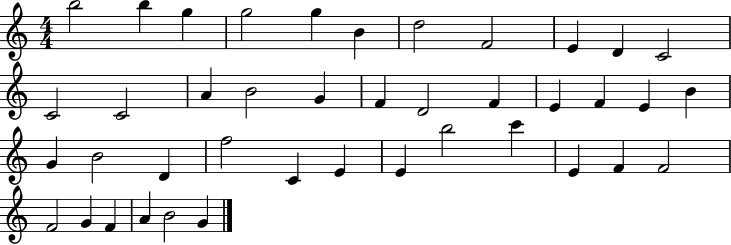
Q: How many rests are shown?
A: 0